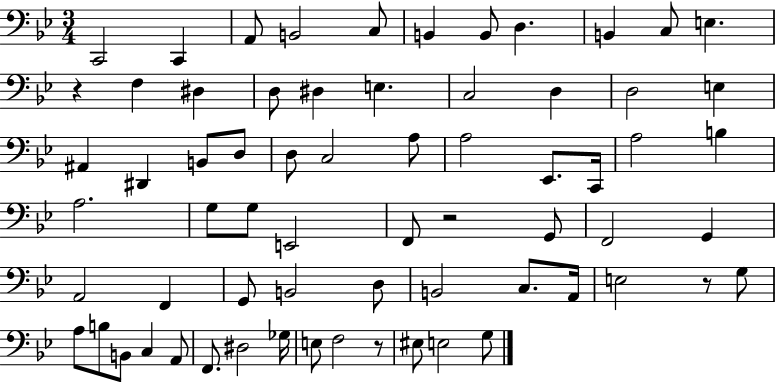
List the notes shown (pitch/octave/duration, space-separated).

C2/h C2/q A2/e B2/h C3/e B2/q B2/e D3/q. B2/q C3/e E3/q. R/q F3/q D#3/q D3/e D#3/q E3/q. C3/h D3/q D3/h E3/q A#2/q D#2/q B2/e D3/e D3/e C3/h A3/e A3/h Eb2/e. C2/s A3/h B3/q A3/h. G3/e G3/e E2/h F2/e R/h G2/e F2/h G2/q A2/h F2/q G2/e B2/h D3/e B2/h C3/e. A2/s E3/h R/e G3/e A3/e B3/e B2/e C3/q A2/e F2/e. D#3/h Gb3/s E3/e F3/h R/e E#3/e E3/h G3/e